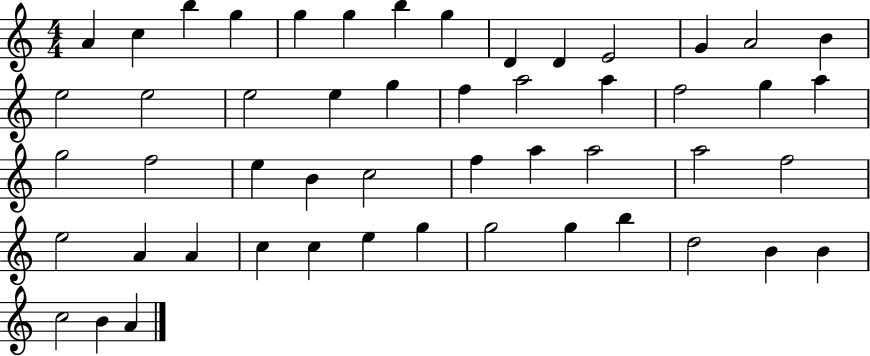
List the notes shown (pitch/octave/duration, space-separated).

A4/q C5/q B5/q G5/q G5/q G5/q B5/q G5/q D4/q D4/q E4/h G4/q A4/h B4/q E5/h E5/h E5/h E5/q G5/q F5/q A5/h A5/q F5/h G5/q A5/q G5/h F5/h E5/q B4/q C5/h F5/q A5/q A5/h A5/h F5/h E5/h A4/q A4/q C5/q C5/q E5/q G5/q G5/h G5/q B5/q D5/h B4/q B4/q C5/h B4/q A4/q